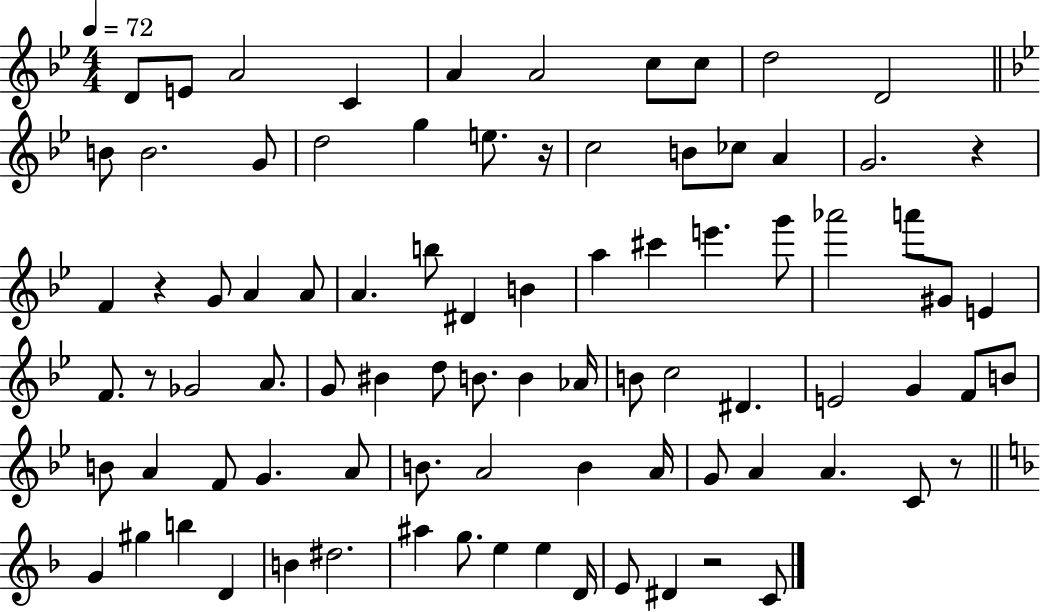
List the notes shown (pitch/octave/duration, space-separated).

D4/e E4/e A4/h C4/q A4/q A4/h C5/e C5/e D5/h D4/h B4/e B4/h. G4/e D5/h G5/q E5/e. R/s C5/h B4/e Cb5/e A4/q G4/h. R/q F4/q R/q G4/e A4/q A4/e A4/q. B5/e D#4/q B4/q A5/q C#6/q E6/q. G6/e Ab6/h A6/e G#4/e E4/q F4/e. R/e Gb4/h A4/e. G4/e B#4/q D5/e B4/e. B4/q Ab4/s B4/e C5/h D#4/q. E4/h G4/q F4/e B4/e B4/e A4/q F4/e G4/q. A4/e B4/e. A4/h B4/q A4/s G4/e A4/q A4/q. C4/e R/e G4/q G#5/q B5/q D4/q B4/q D#5/h. A#5/q G5/e. E5/q E5/q D4/s E4/e D#4/q R/h C4/e